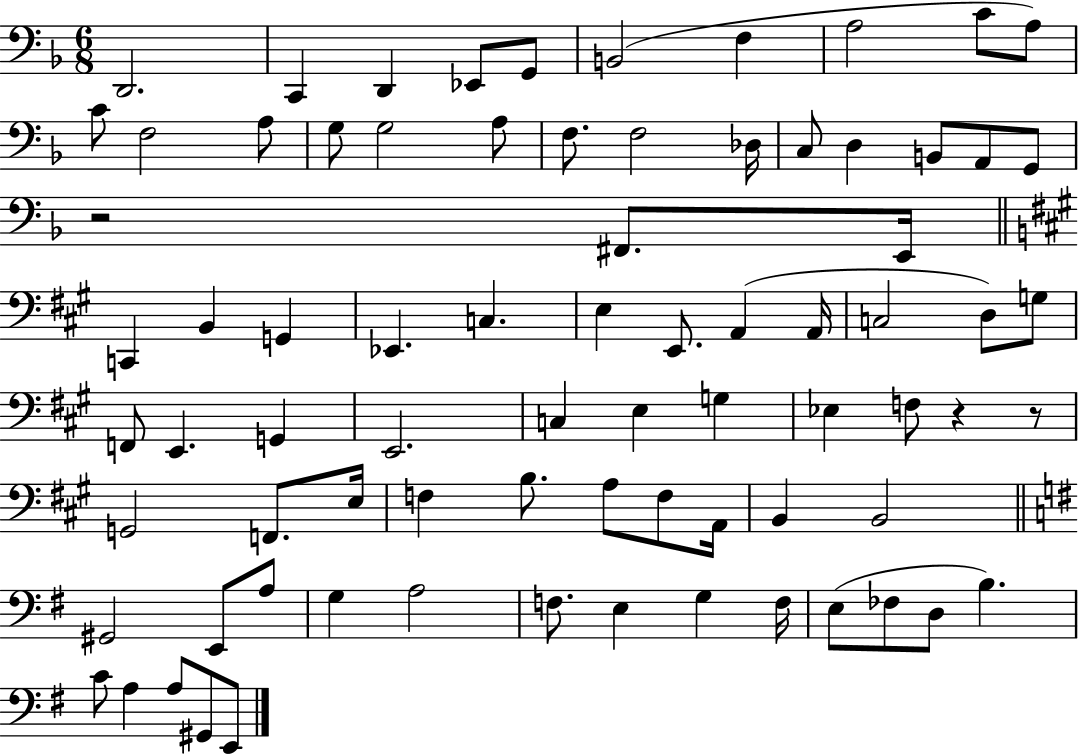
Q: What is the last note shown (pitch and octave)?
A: E2